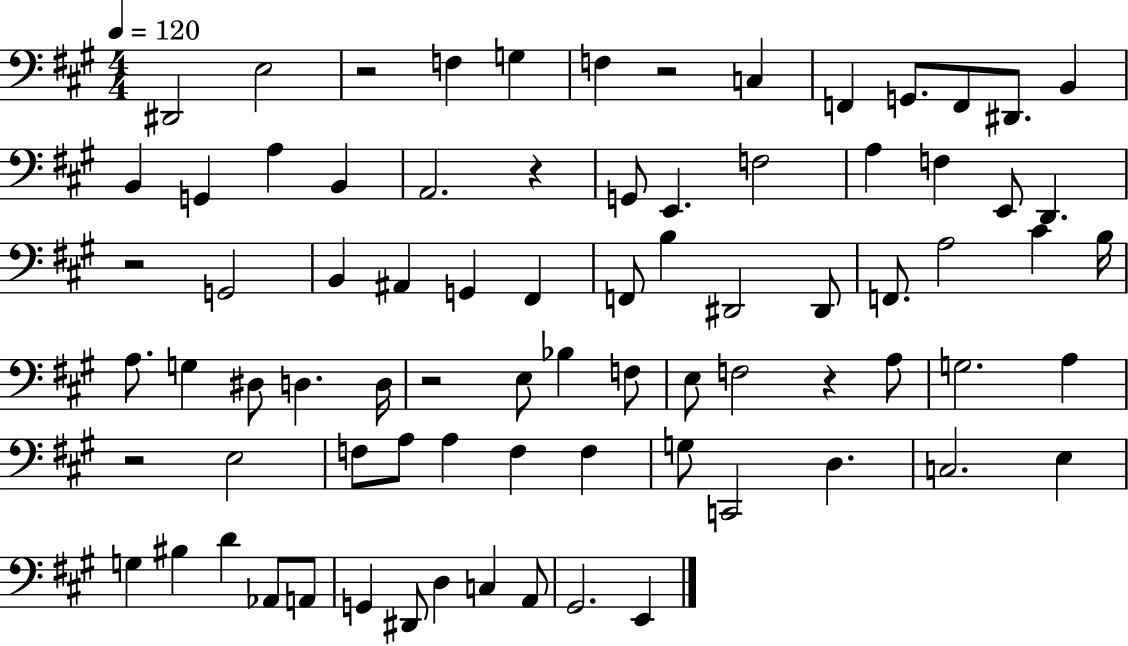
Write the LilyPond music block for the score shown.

{
  \clef bass
  \numericTimeSignature
  \time 4/4
  \key a \major
  \tempo 4 = 120
  dis,2 e2 | r2 f4 g4 | f4 r2 c4 | f,4 g,8. f,8 dis,8. b,4 | \break b,4 g,4 a4 b,4 | a,2. r4 | g,8 e,4. f2 | a4 f4 e,8 d,4. | \break r2 g,2 | b,4 ais,4 g,4 fis,4 | f,8 b4 dis,2 dis,8 | f,8. a2 cis'4 b16 | \break a8. g4 dis8 d4. d16 | r2 e8 bes4 f8 | e8 f2 r4 a8 | g2. a4 | \break r2 e2 | f8 a8 a4 f4 f4 | g8 c,2 d4. | c2. e4 | \break g4 bis4 d'4 aes,8 a,8 | g,4 dis,8 d4 c4 a,8 | gis,2. e,4 | \bar "|."
}